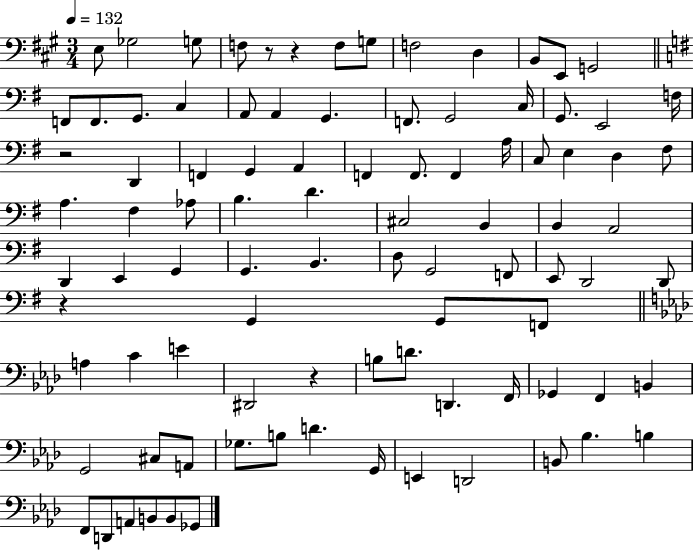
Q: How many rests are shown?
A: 5